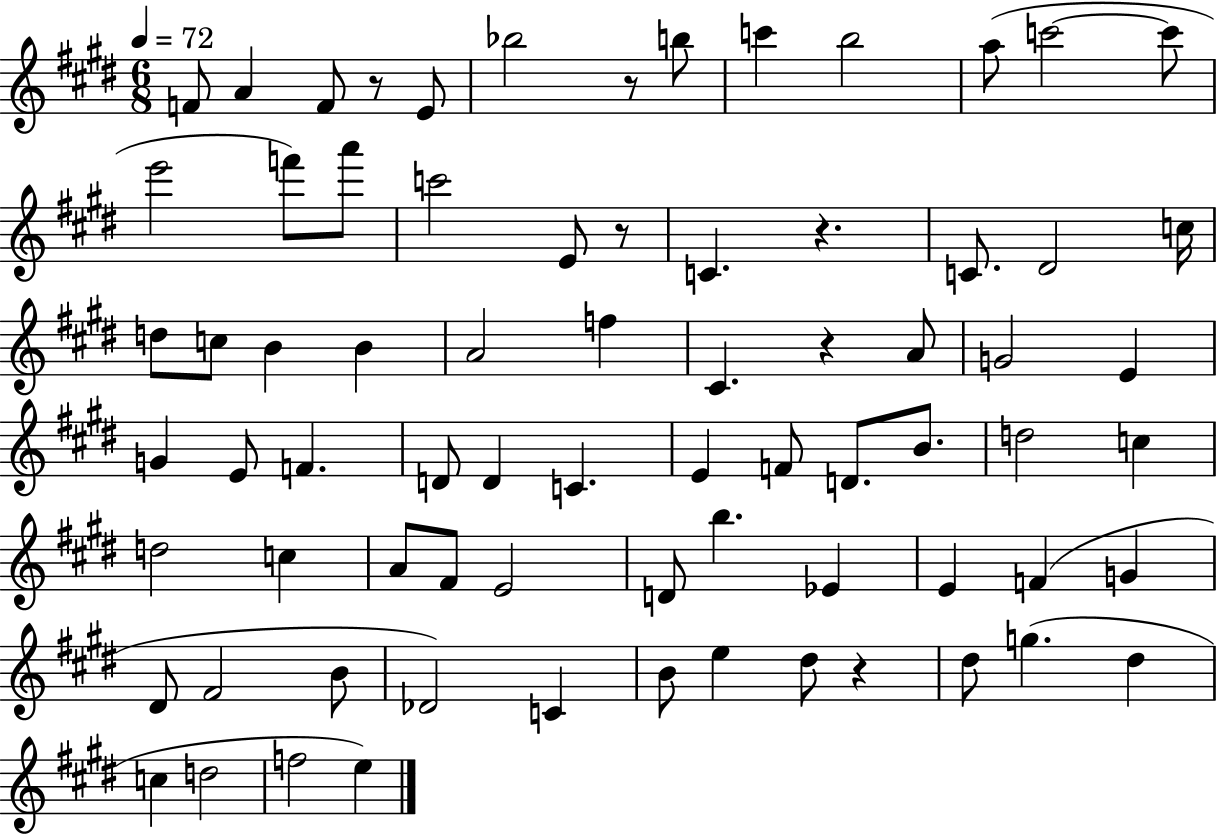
F4/e A4/q F4/e R/e E4/e Bb5/h R/e B5/e C6/q B5/h A5/e C6/h C6/e E6/h F6/e A6/e C6/h E4/e R/e C4/q. R/q. C4/e. D#4/h C5/s D5/e C5/e B4/q B4/q A4/h F5/q C#4/q. R/q A4/e G4/h E4/q G4/q E4/e F4/q. D4/e D4/q C4/q. E4/q F4/e D4/e. B4/e. D5/h C5/q D5/h C5/q A4/e F#4/e E4/h D4/e B5/q. Eb4/q E4/q F4/q G4/q D#4/e F#4/h B4/e Db4/h C4/q B4/e E5/q D#5/e R/q D#5/e G5/q. D#5/q C5/q D5/h F5/h E5/q